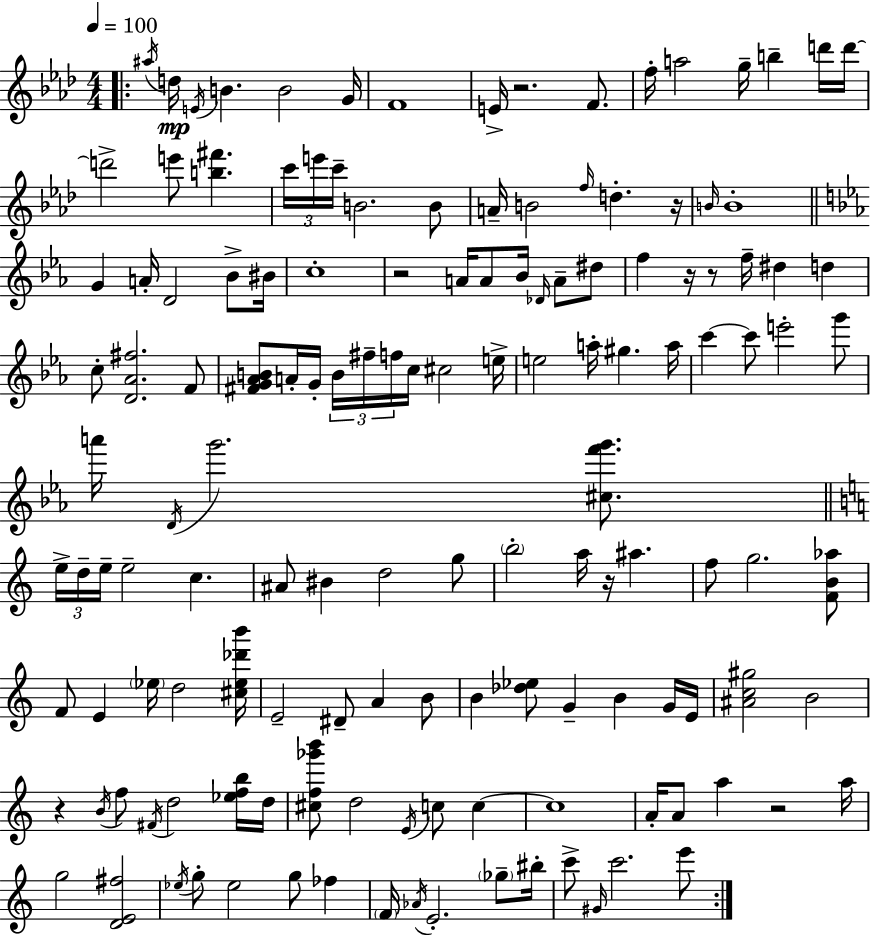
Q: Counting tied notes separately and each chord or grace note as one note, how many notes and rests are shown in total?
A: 141